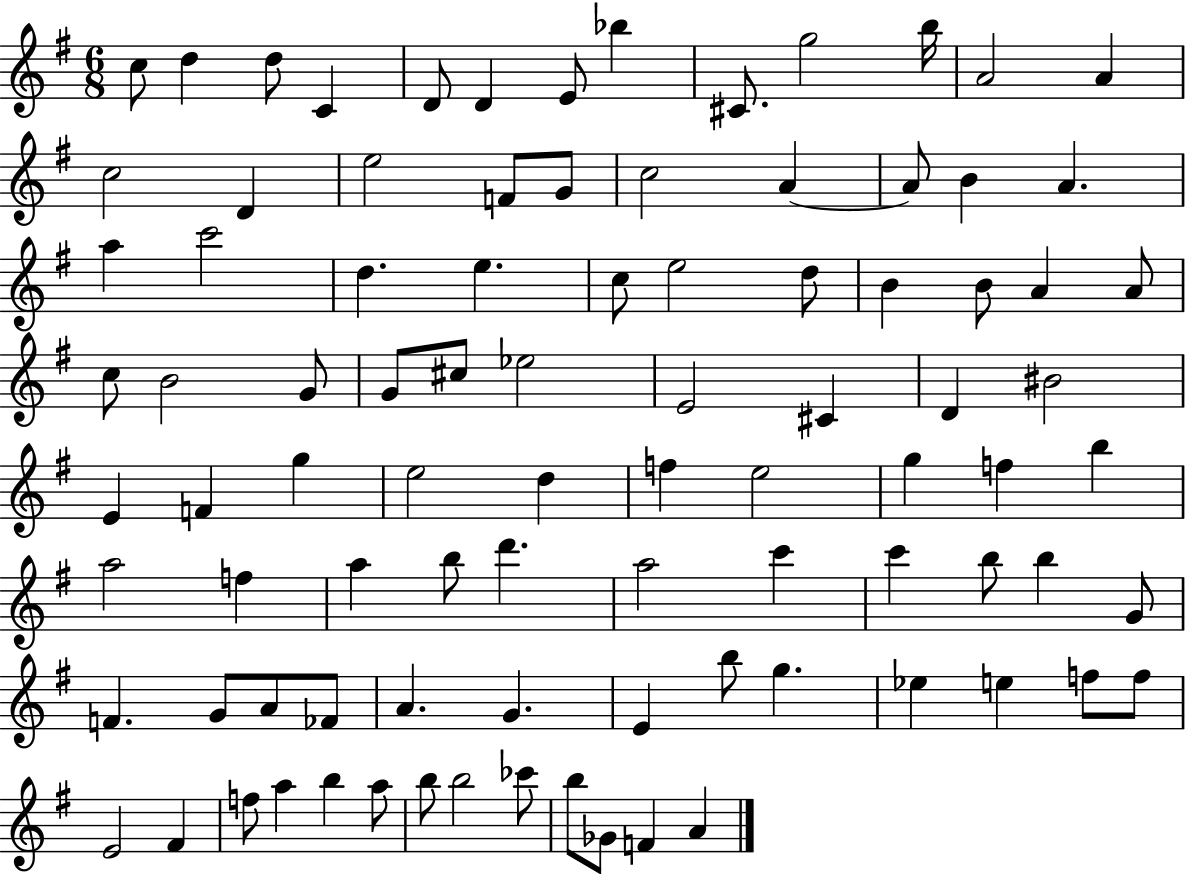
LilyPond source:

{
  \clef treble
  \numericTimeSignature
  \time 6/8
  \key g \major
  c''8 d''4 d''8 c'4 | d'8 d'4 e'8 bes''4 | cis'8. g''2 b''16 | a'2 a'4 | \break c''2 d'4 | e''2 f'8 g'8 | c''2 a'4~ | a'8 b'4 a'4. | \break a''4 c'''2 | d''4. e''4. | c''8 e''2 d''8 | b'4 b'8 a'4 a'8 | \break c''8 b'2 g'8 | g'8 cis''8 ees''2 | e'2 cis'4 | d'4 bis'2 | \break e'4 f'4 g''4 | e''2 d''4 | f''4 e''2 | g''4 f''4 b''4 | \break a''2 f''4 | a''4 b''8 d'''4. | a''2 c'''4 | c'''4 b''8 b''4 g'8 | \break f'4. g'8 a'8 fes'8 | a'4. g'4. | e'4 b''8 g''4. | ees''4 e''4 f''8 f''8 | \break e'2 fis'4 | f''8 a''4 b''4 a''8 | b''8 b''2 ces'''8 | b''8 ges'8 f'4 a'4 | \break \bar "|."
}